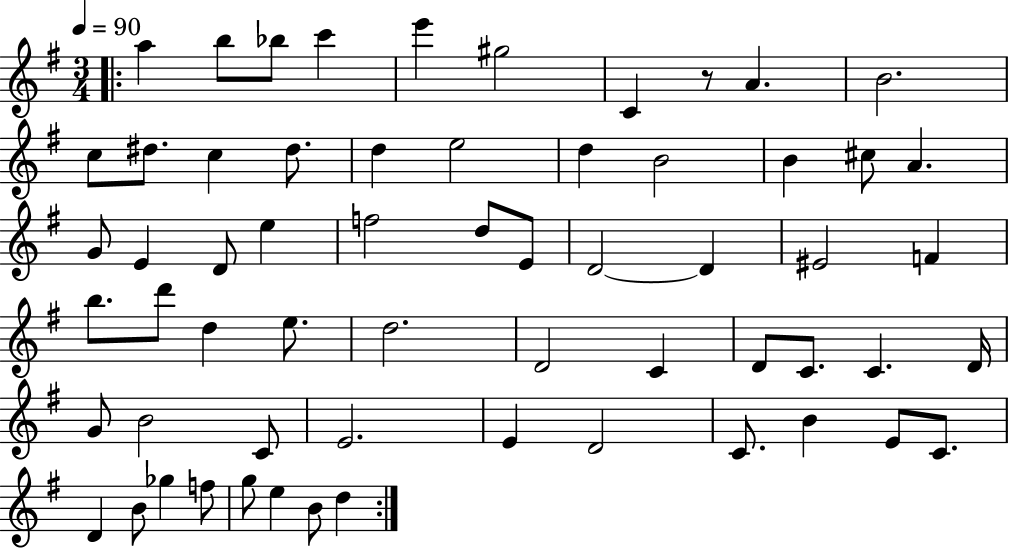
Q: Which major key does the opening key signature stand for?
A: G major